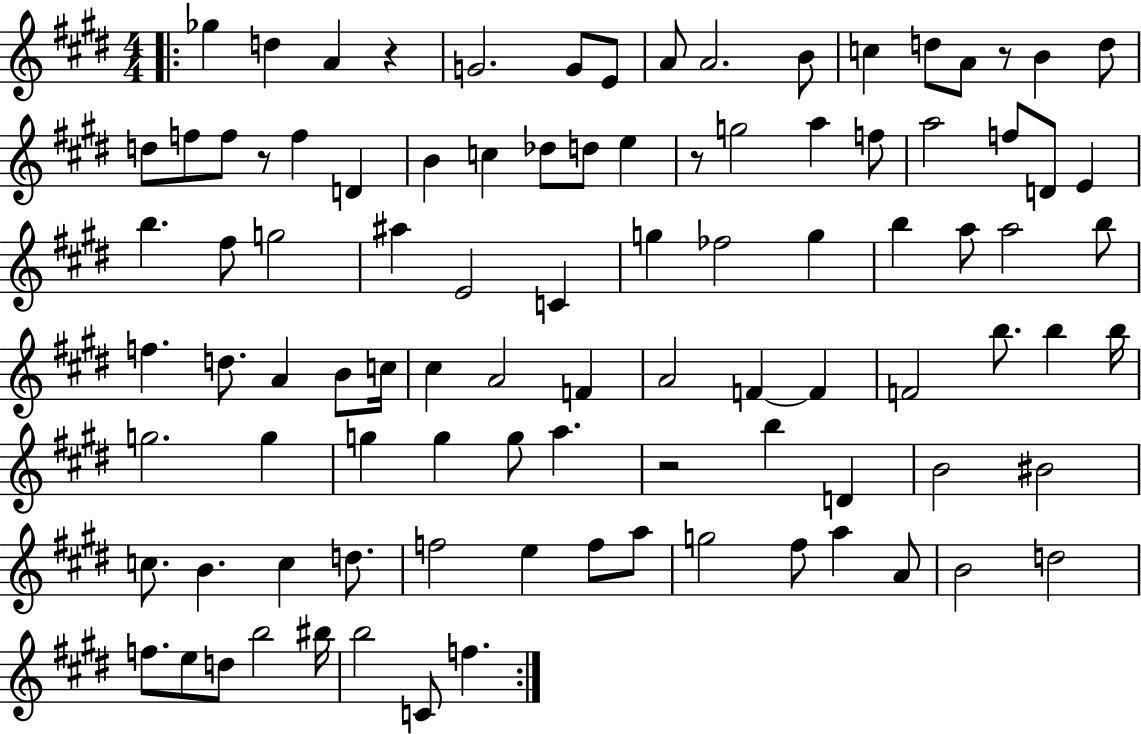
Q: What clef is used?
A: treble